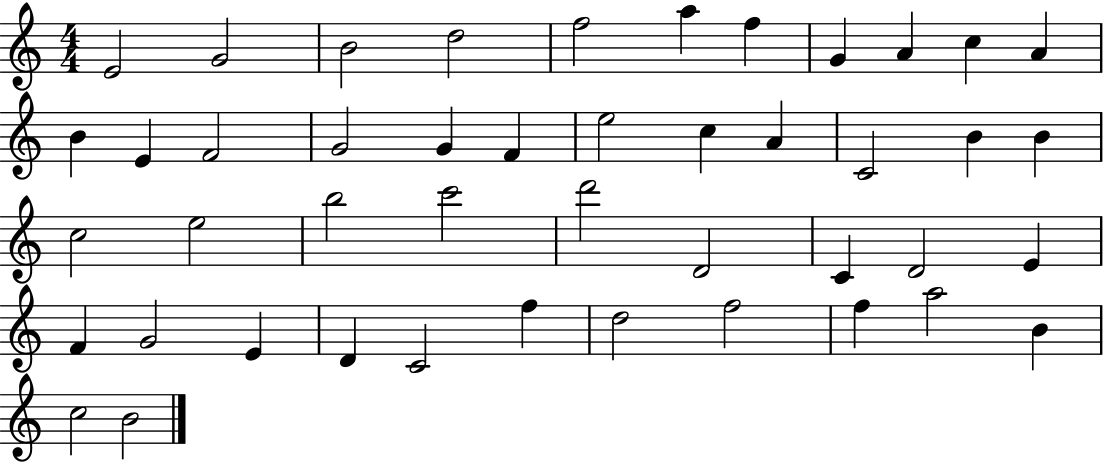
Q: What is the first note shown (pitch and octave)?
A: E4